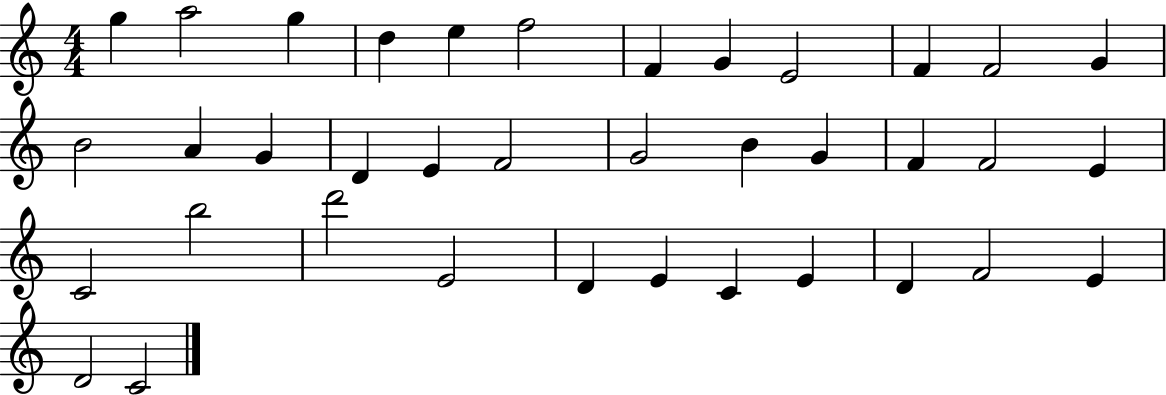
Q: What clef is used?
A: treble